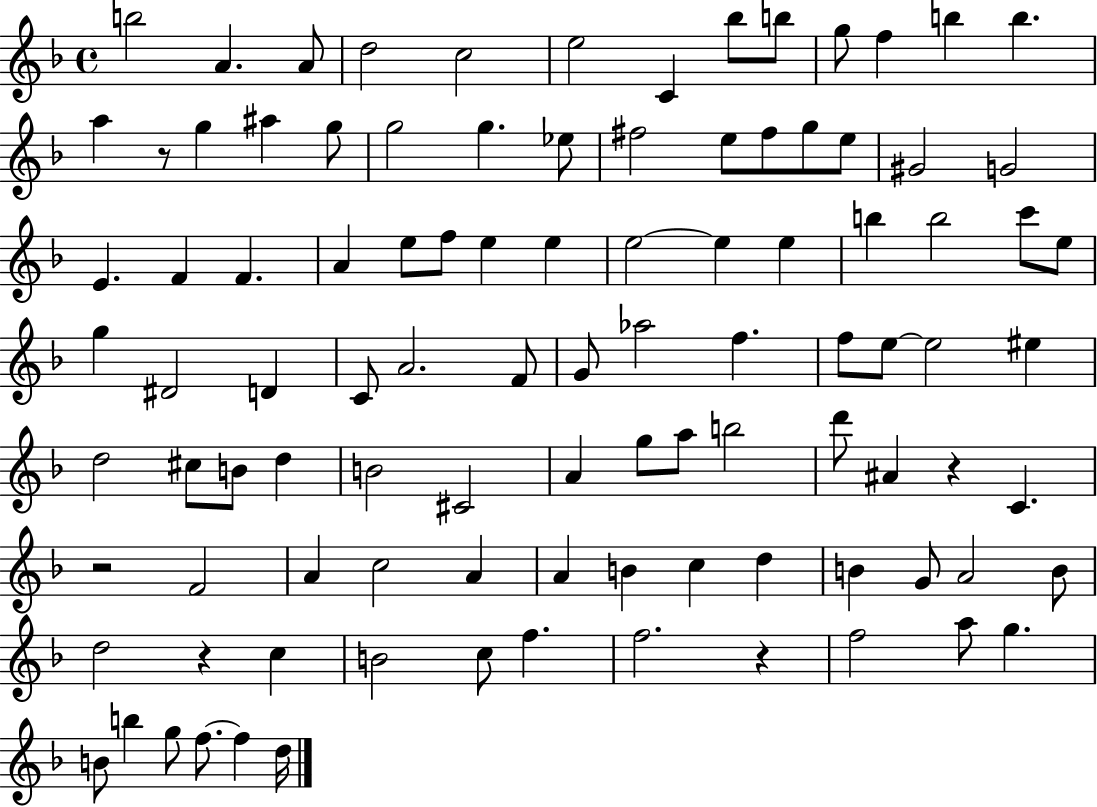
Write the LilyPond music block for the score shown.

{
  \clef treble
  \time 4/4
  \defaultTimeSignature
  \key f \major
  b''2 a'4. a'8 | d''2 c''2 | e''2 c'4 bes''8 b''8 | g''8 f''4 b''4 b''4. | \break a''4 r8 g''4 ais''4 g''8 | g''2 g''4. ees''8 | fis''2 e''8 fis''8 g''8 e''8 | gis'2 g'2 | \break e'4. f'4 f'4. | a'4 e''8 f''8 e''4 e''4 | e''2~ e''4 e''4 | b''4 b''2 c'''8 e''8 | \break g''4 dis'2 d'4 | c'8 a'2. f'8 | g'8 aes''2 f''4. | f''8 e''8~ e''2 eis''4 | \break d''2 cis''8 b'8 d''4 | b'2 cis'2 | a'4 g''8 a''8 b''2 | d'''8 ais'4 r4 c'4. | \break r2 f'2 | a'4 c''2 a'4 | a'4 b'4 c''4 d''4 | b'4 g'8 a'2 b'8 | \break d''2 r4 c''4 | b'2 c''8 f''4. | f''2. r4 | f''2 a''8 g''4. | \break b'8 b''4 g''8 f''8.~ f''4 d''16 | \bar "|."
}